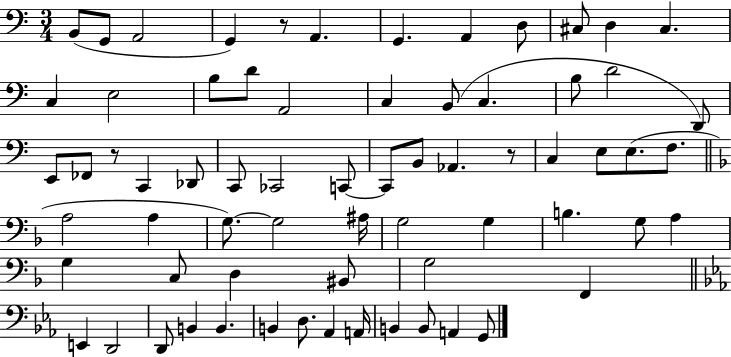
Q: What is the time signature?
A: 3/4